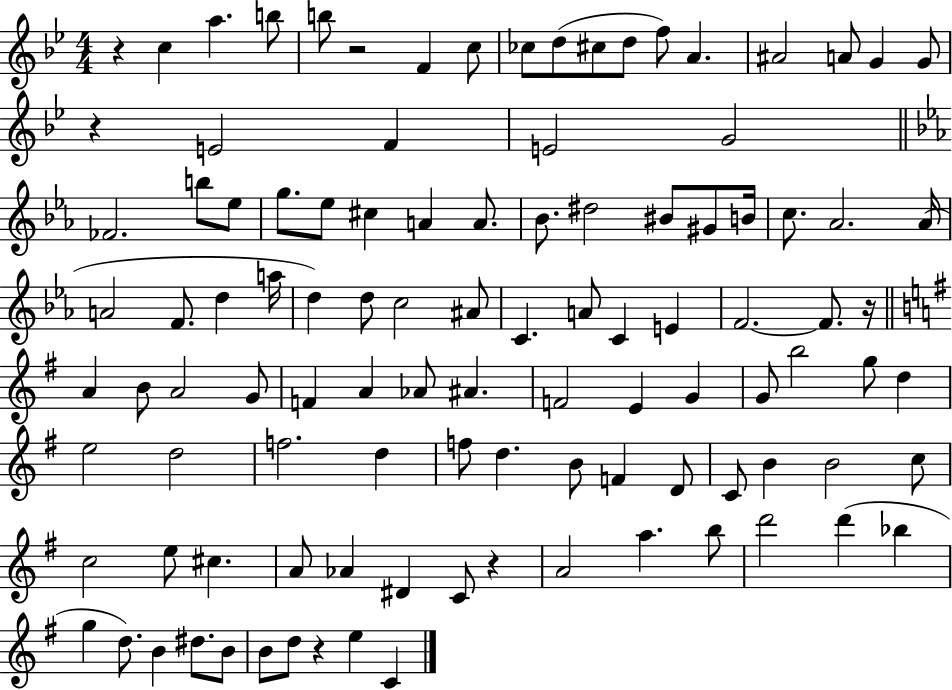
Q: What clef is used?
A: treble